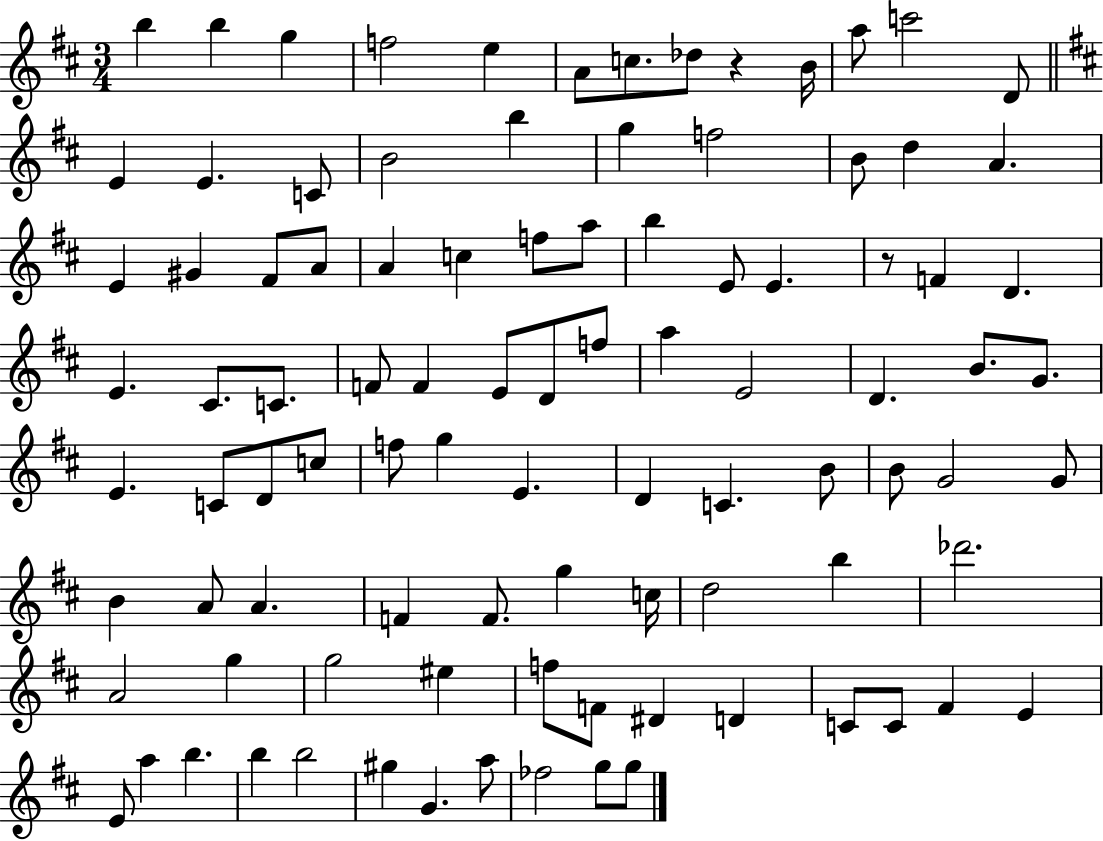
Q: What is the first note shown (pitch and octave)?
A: B5